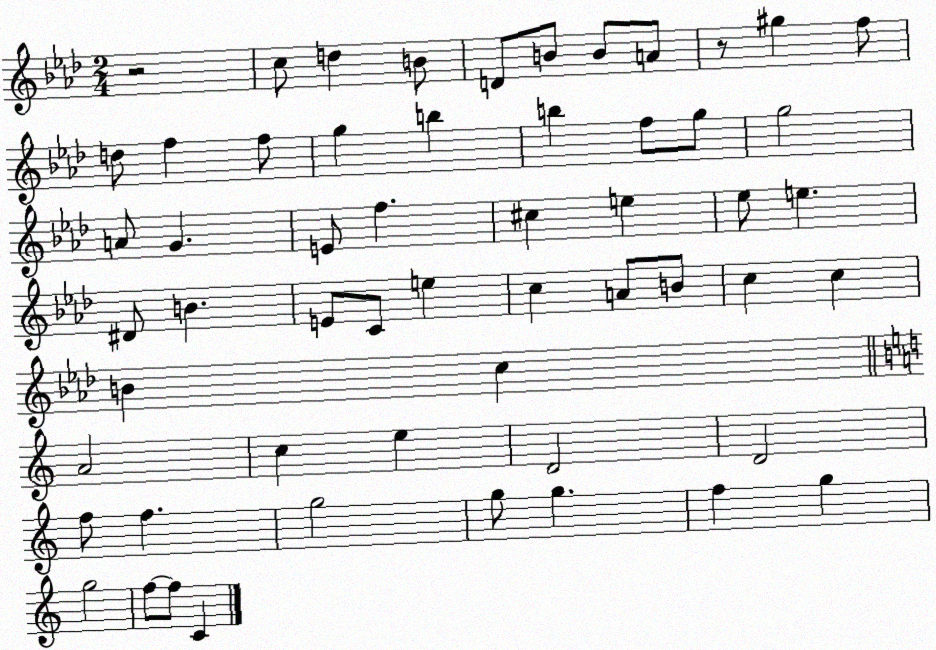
X:1
T:
M:2/4
L:1/8
K:Ab
z4 | c =d2 =B | =D =B =B =A | z ^g2 f |
=d f2 f | g2 =b2 | =b2 f g | g4 |
=A G3 | =E f3 | ^c2 =e2 | e =e3 |
^D =B3 | =E C =e2 | c2 =A =B | c2 c2 |
=B2 c2 ||
K:C
A4 | c2 e2 | D4 | D4 |
f f3 | g4 | g g3 | f2 g2 |
g4 | f- f C2 |]